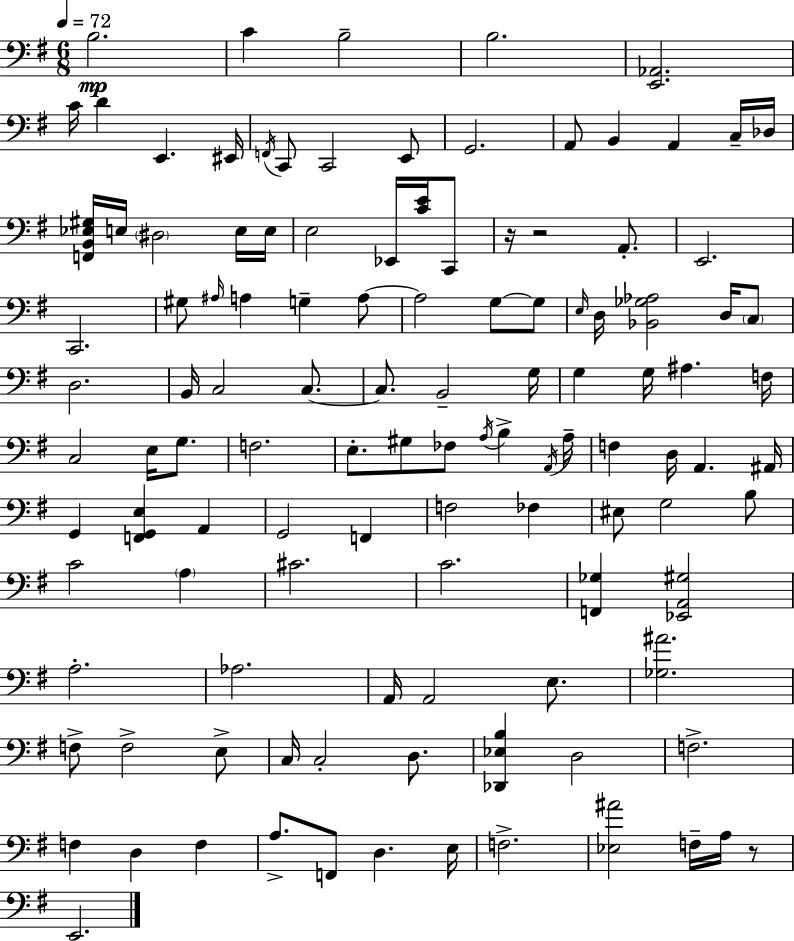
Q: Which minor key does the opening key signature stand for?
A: E minor